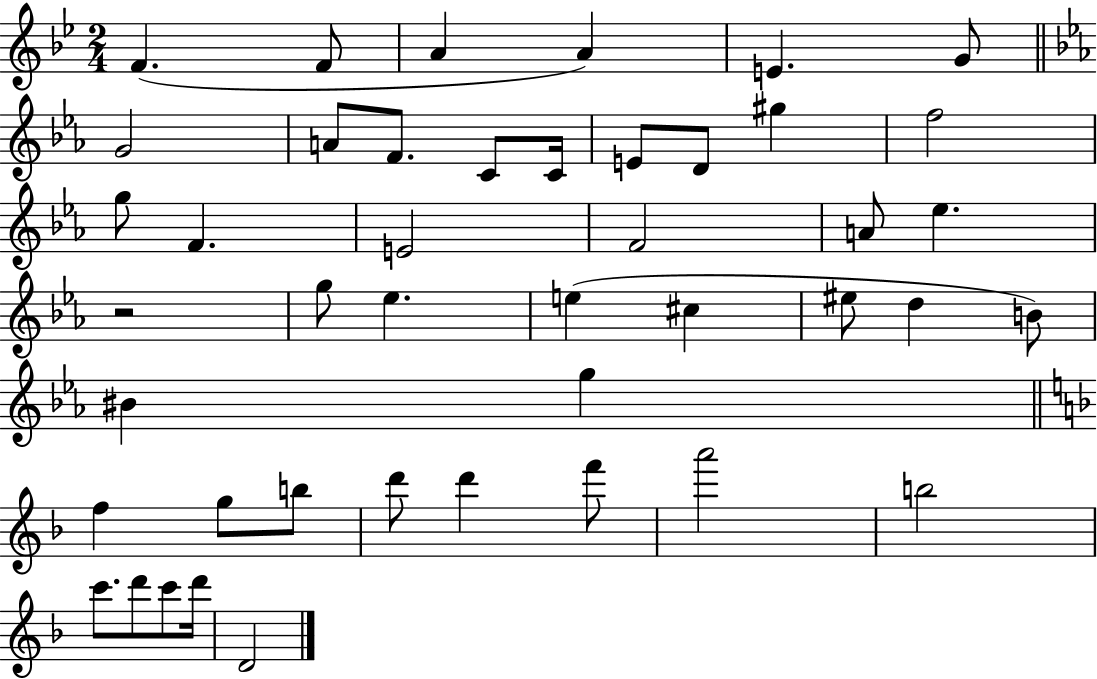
X:1
T:
M:2/4
L:1/8
K:Bb
(F3 F | A2 A2) | =E3 G ||
K:Eb
G4 | =A F3/2 C C/2 | =E D ^g2 | f4 |
g F3 | =E4 | F4 | =A e3 |
z4 | g e3 | (=e2 ^c2 | ^e d2 =B) |
^B2 g2 ||
K:F
f2 g =b | d' d'2 f' | a'4 | =b4 |
c'3/2 d' c' d'/2 | D4 |]